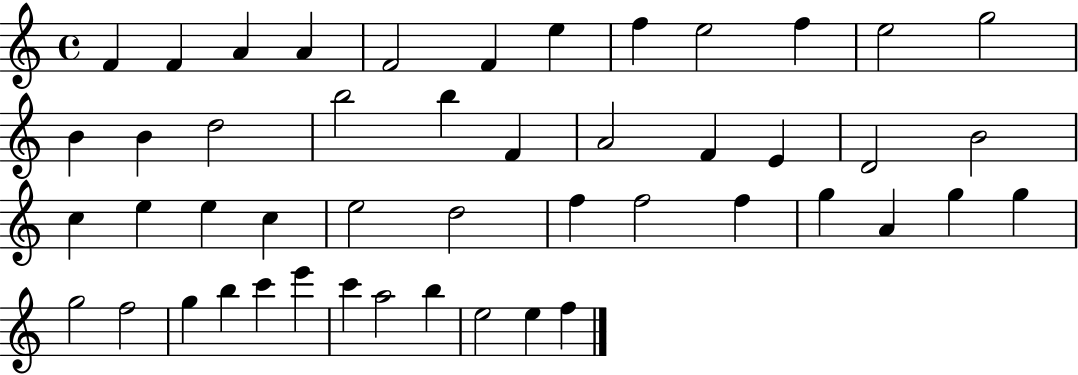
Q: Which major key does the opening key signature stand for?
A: C major